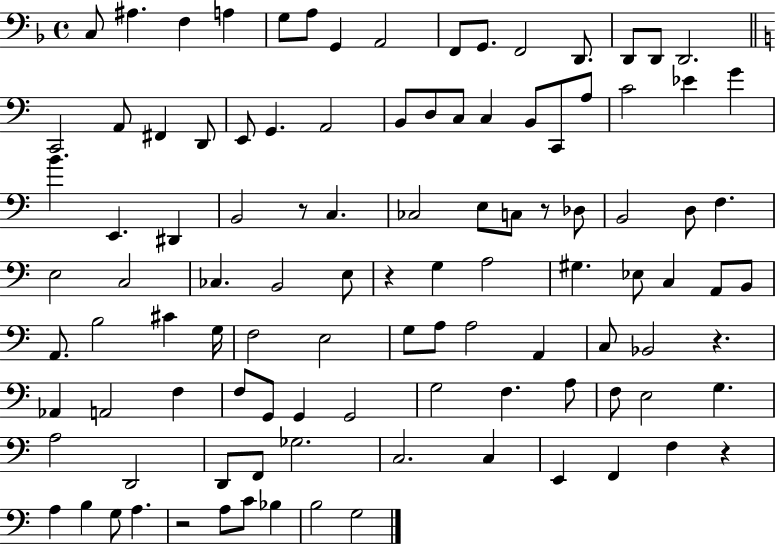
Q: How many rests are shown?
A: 6